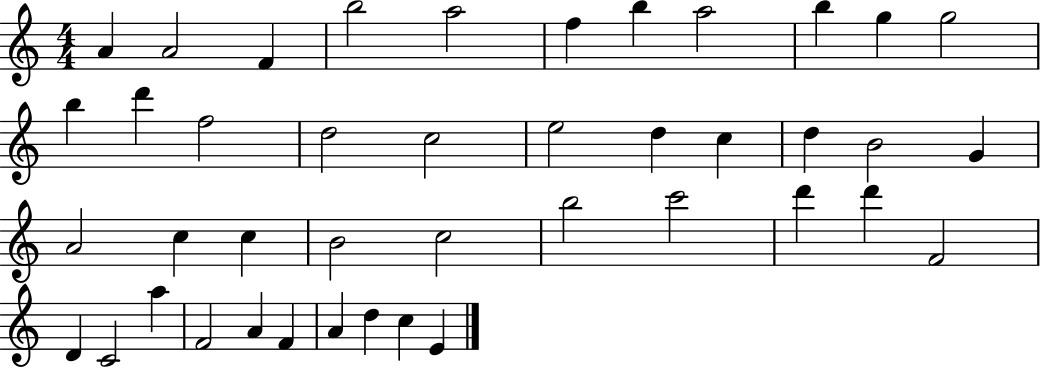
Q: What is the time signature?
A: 4/4